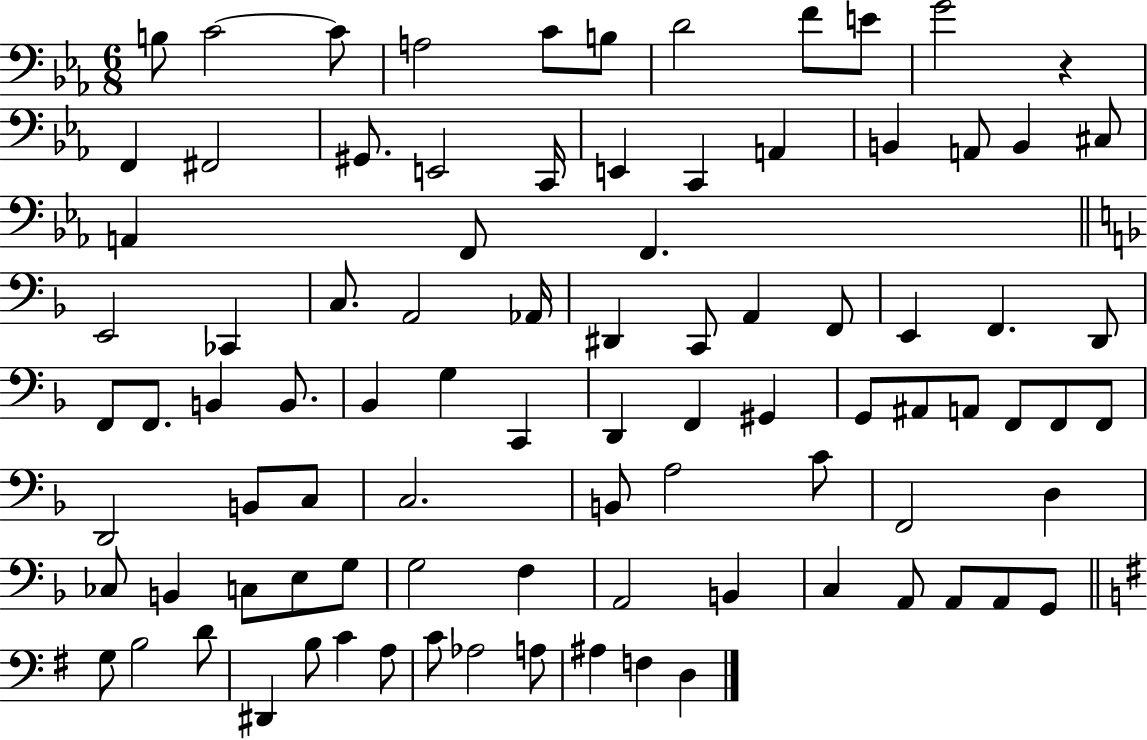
{
  \clef bass
  \numericTimeSignature
  \time 6/8
  \key ees \major
  b8 c'2~ c'8 | a2 c'8 b8 | d'2 f'8 e'8 | g'2 r4 | \break f,4 fis,2 | gis,8. e,2 c,16 | e,4 c,4 a,4 | b,4 a,8 b,4 cis8 | \break a,4 f,8 f,4. | \bar "||" \break \key f \major e,2 ces,4 | c8. a,2 aes,16 | dis,4 c,8 a,4 f,8 | e,4 f,4. d,8 | \break f,8 f,8. b,4 b,8. | bes,4 g4 c,4 | d,4 f,4 gis,4 | g,8 ais,8 a,8 f,8 f,8 f,8 | \break d,2 b,8 c8 | c2. | b,8 a2 c'8 | f,2 d4 | \break ces8 b,4 c8 e8 g8 | g2 f4 | a,2 b,4 | c4 a,8 a,8 a,8 g,8 | \break \bar "||" \break \key e \minor g8 b2 d'8 | dis,4 b8 c'4 a8 | c'8 aes2 a8 | ais4 f4 d4 | \break \bar "|."
}